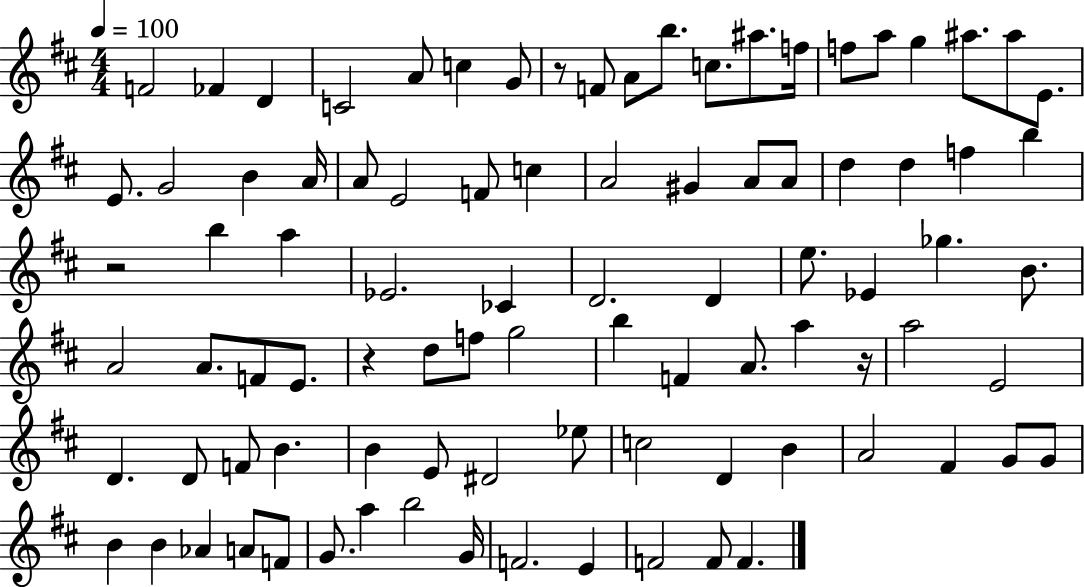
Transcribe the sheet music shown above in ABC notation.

X:1
T:
M:4/4
L:1/8
Q:1/4=100
K:D
=F4 _F2 D2 | =C4 A =c2 G | z =F A b3/2 =c3/2 ^a3/2 =f/2 | =f a g2 ^a3/2 ^a E3/2 |
E3/2 G4 B2 A/2 | A E4 =F =c2 | A4 ^G2 A A | d2 d2 =f2 b2 |
z4 b2 a2 | _E6 _C2 | D6 D2 | e3/2 _E2 _g3 B3/2 |
A4 A3/2 =F E3/2 | z2 d =f g4 | b2 =F2 A3/2 a2 z/2 | a4 E4 |
D3 D =F B3 | B2 E ^D4 _e | =c4 D2 B2 | A4 F2 G G |
B2 B2 _A2 =A =F | G3/2 a2 b4 G/2 | =F6 E2 | =F4 =F =F3 |]